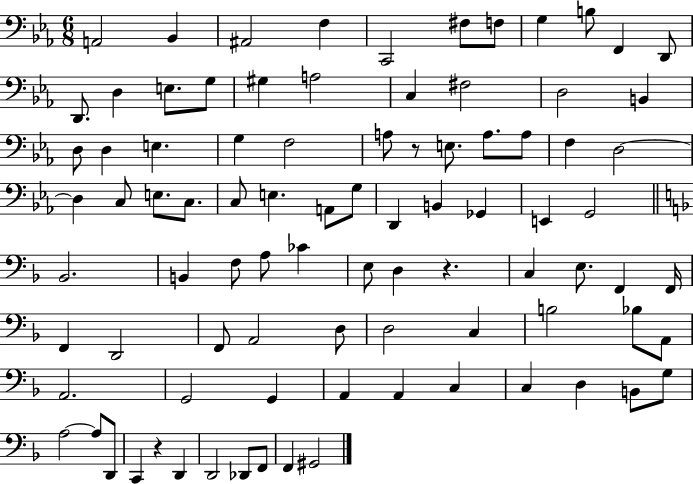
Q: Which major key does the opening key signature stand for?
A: Eb major